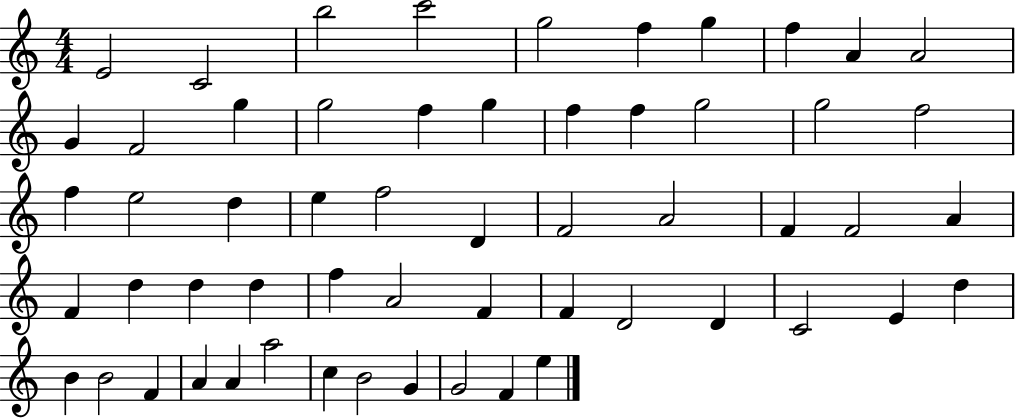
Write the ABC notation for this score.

X:1
T:
M:4/4
L:1/8
K:C
E4 C4 | b4 c'4 | g4 f2 g2 | f2 A2 A4 |
G2 F4 g2 | g4 f2 g2 | f2 f2 g4 | g4 f4 |
f2 e4 d2 | e2 f4 D2 | F4 A4 | F2 F4 A2 |
F2 d2 d2 d2 | f2 A4 F2 | F2 D4 D2 | C4 E2 d2 |
B2 B4 F2 | A2 A2 a4 | c2 B4 G2 | G4 F2 e2 |]